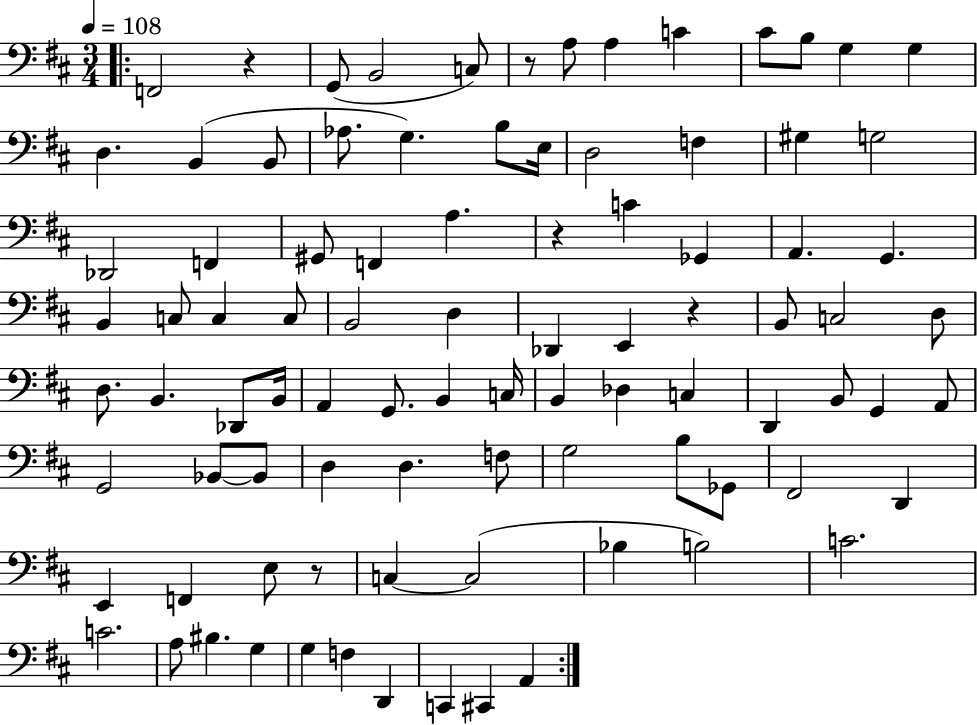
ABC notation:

X:1
T:
M:3/4
L:1/8
Q:1/4=108
K:D clef=bass
|: =F,,4 z2 | (G,, B,,4 =C,) | z A, A,2 =C2 | C B, G,2 G,2 |
D,3 (B,,2 B,, | _A,3/2 G,3) B, E,/2 | D,4 =F,2 | ^G,2 =G,4 |
_D,,4 =F,,2 | ^G,, =F,,2 A,3 | z2 =C2 _G,,2 | A,,3 G,,3 |
B,,2 =C, =C,2 =C, | B,,4 D,2 | _D,,2 E,,2 z2 | B,, =C,4 D, |
D,3/2 B,,3 _D,, B,,/2 | A,,2 G,,3/2 B,,2 =C,/2 | B,,2 _D,2 =C,2 | D,,2 B,, G,,2 A,, |
G,,4 _B,,- _B,, | D,2 D,3 =F, | G,4 B, _G,, | F,,4 D,,2 |
E,,2 =F,,2 E, z | =C,2- (=C,4 | _B,2 =B,4) | =C6 |
=C6 | A, ^B,3 G,2 | G,2 =F,2 D,,2 | =C,,2 ^C,,2 A,,2 :|